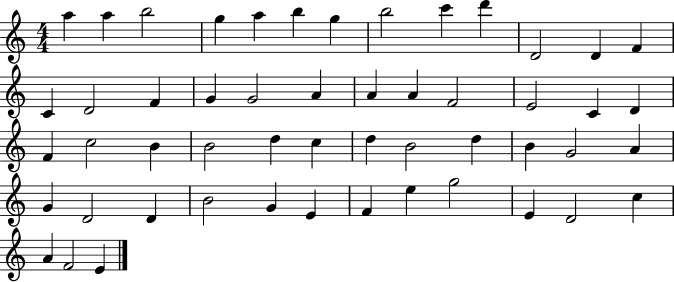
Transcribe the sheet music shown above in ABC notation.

X:1
T:
M:4/4
L:1/8
K:C
a2 a2 b4 | g2 a2 b2 g2 | b4 c'2 d'2 | D4 D2 F2 |
C2 D4 F2 | G2 G4 A2 | A2 A2 F4 | E4 C2 D2 |
F2 c4 B2 | B4 d2 c2 | d2 B4 d2 | B2 G4 A2 |
G2 D4 D2 | B4 G2 E2 | F2 e2 g4 | E2 D4 c2 |
A2 F4 E2 |]